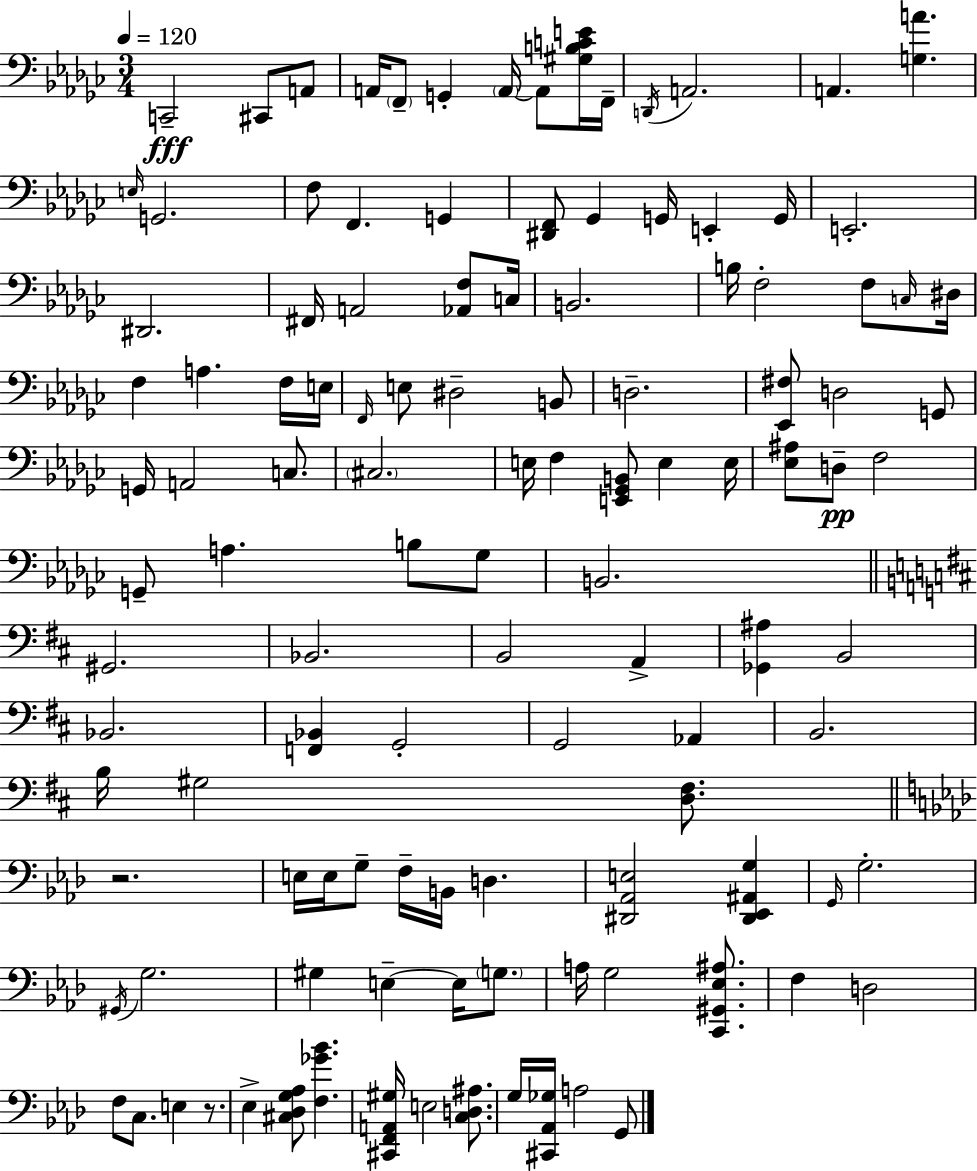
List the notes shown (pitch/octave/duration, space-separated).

C2/h C#2/e A2/e A2/s F2/e G2/q A2/s A2/e [G#3,B3,C4,E4]/s F2/s {D2/s} A2/h. A2/q. [G3,A4]/q. {E3/s} G2/h. F3/e F2/q. G2/q [D#2,F2]/e Gb2/q G2/s E2/q G2/s E2/h. D#2/h. F#2/s A2/h [Ab2,F3]/e C3/s B2/h. B3/s F3/h F3/e {C3/s} D#3/s F3/q A3/q. F3/s E3/s {F2/s} E3/e D#3/h B2/e D3/h. [Eb2,F#3]/e D3/h G2/e G2/s A2/h C3/e. C#3/h. E3/s F3/q [E2,Gb2,B2]/e E3/q E3/s [Eb3,A#3]/e D3/e F3/h G2/e A3/q. B3/e Gb3/e B2/h. G#2/h. Bb2/h. B2/h A2/q [Gb2,A#3]/q B2/h Bb2/h. [F2,Bb2]/q G2/h G2/h Ab2/q B2/h. B3/s G#3/h [D3,F#3]/e. R/h. E3/s E3/s G3/e F3/s B2/s D3/q. [D#2,Ab2,E3]/h [D#2,Eb2,A#2,G3]/q {G2/s} G3/h. {G#2/s} G3/h. G#3/q E3/q E3/s G3/e. A3/s G3/h [C2,G#2,Eb3,A#3]/e. F3/q D3/h F3/e C3/e. E3/q R/e. Eb3/q [C#3,Db3,G3,Ab3]/e [F3,Gb4,Bb4]/q. [C#2,F2,A2,G#3]/s E3/h [C3,D3,A#3]/e. G3/s [C#2,Ab2,Gb3]/s A3/h G2/e